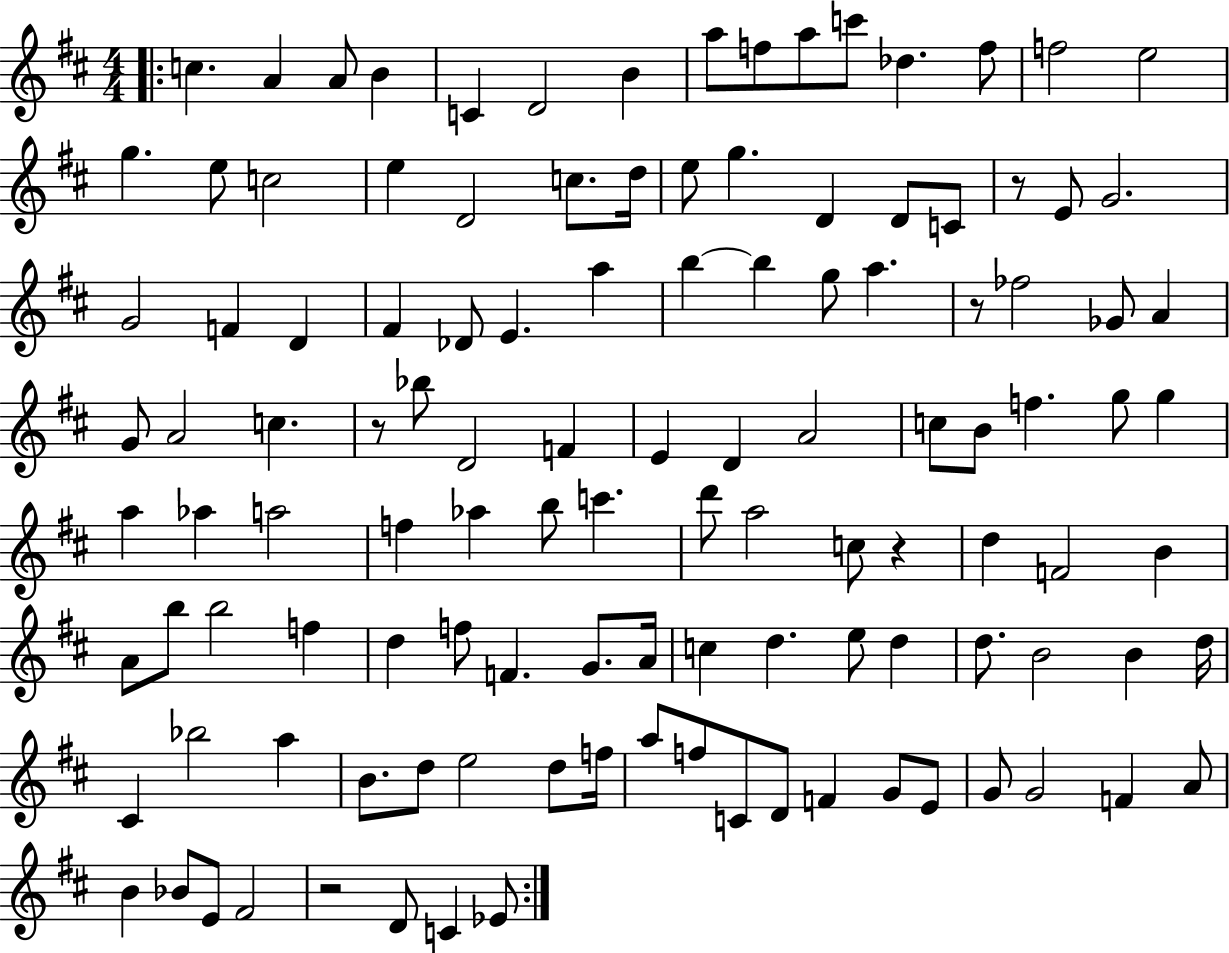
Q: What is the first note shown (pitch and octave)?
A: C5